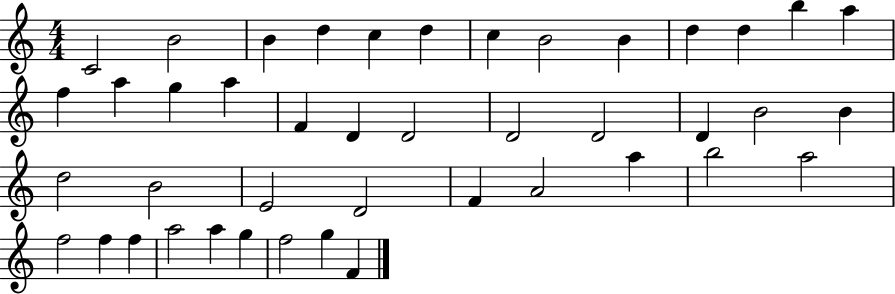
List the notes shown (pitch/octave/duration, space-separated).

C4/h B4/h B4/q D5/q C5/q D5/q C5/q B4/h B4/q D5/q D5/q B5/q A5/q F5/q A5/q G5/q A5/q F4/q D4/q D4/h D4/h D4/h D4/q B4/h B4/q D5/h B4/h E4/h D4/h F4/q A4/h A5/q B5/h A5/h F5/h F5/q F5/q A5/h A5/q G5/q F5/h G5/q F4/q